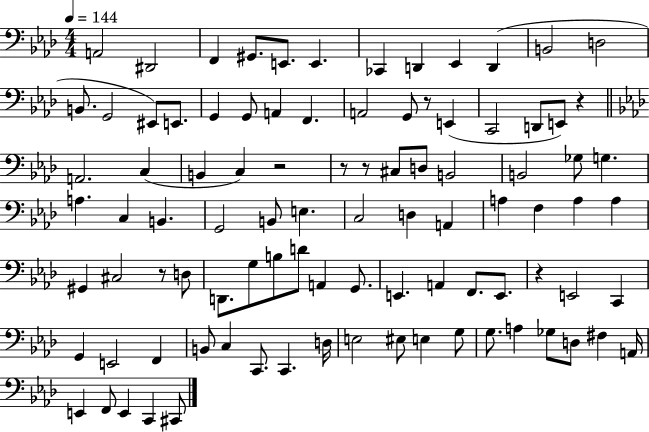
{
  \clef bass
  \numericTimeSignature
  \time 4/4
  \key aes \major
  \tempo 4 = 144
  a,2 dis,2 | f,4 gis,8. e,8. e,4. | ces,4 d,4 ees,4 d,4( | b,2 d2 | \break b,8. g,2 eis,8) e,8. | g,4 g,8 a,4 f,4. | a,2 g,8 r8 e,4( | c,2 d,8 e,8) r4 | \break \bar "||" \break \key aes \major a,2. c4( | b,4 c4) r2 | r8 r8 cis8 d8 b,2 | b,2 ges8 g4. | \break a4. c4 b,4. | g,2 b,8 e4. | c2 d4 a,4 | a4 f4 a4 a4 | \break gis,4 cis2 r8 d8 | d,8. g8 b8 d'8 a,4 g,8. | e,4. a,4 f,8. e,8. | r4 e,2 c,4 | \break g,4 e,2 f,4 | b,8 c4 c,8. c,4. d16 | e2 eis8 e4 g8 | g8. a4 ges8 d8 fis4 a,16 | \break e,4 f,8 e,4 c,4 cis,8 | \bar "|."
}